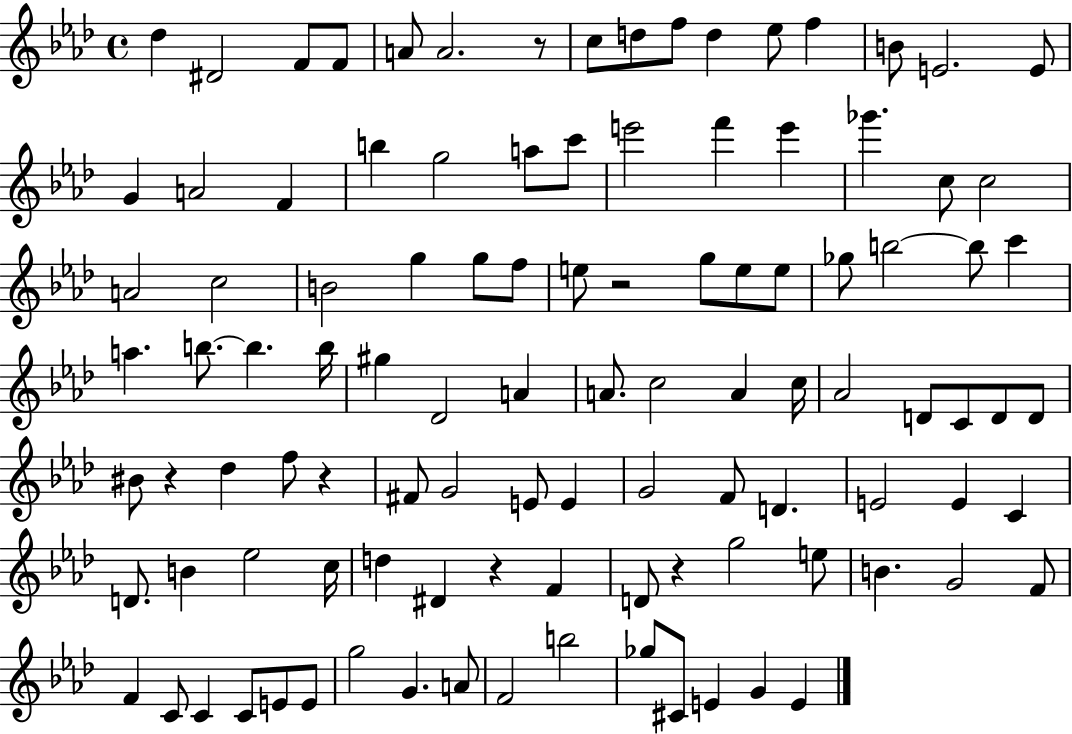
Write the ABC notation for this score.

X:1
T:
M:C
L:1/8
K:Ab
d2 ^D4 F F | =A =A6 z | c =d f =d2 e f2 | =B =E6 =E |
G2 =A4 F2 | =b2 g4 =a c' | =e'4 f'2 =e'2 | _g'3 c c4 |
=A4 c4 | =B4 g2 g f | =e z4 g =e =e | _g =b4- =b c'2 |
=a3 =b3/2- =b3 =b/2 | ^g2 D4 =A2 | =A3/2 c4 =A2 c/2 | A4 =D C =D =D |
^B z2 d2 f z2 | ^F G4 =E =E2 | G4 F =D3 | =E4 =E2 C2 |
=D3/2 =B2 e4 c/2 | =d2 ^D2 z2 F2 | =D z2 g4 =e | =B3 G4 F |
F2 C C2 C =E =E | g4 G3 =A | F4 =b4 | _g ^C =E2 =G2 =E2 |]